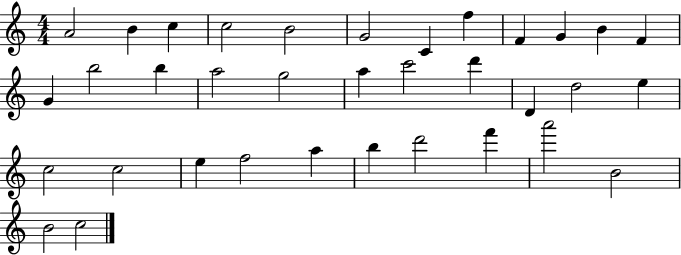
X:1
T:
M:4/4
L:1/8
K:C
A4 B2 c2 | c4 B4 | G4 C2 f2 | F2 G2 B2 F2 |
G2 b4 b2 | a4 g4 | a2 c'4 d'2 | D2 d4 e2 |
c4 c4 | e2 f4 a2 | b2 d'4 f'2 | a'4 B4 |
B4 c4 |]